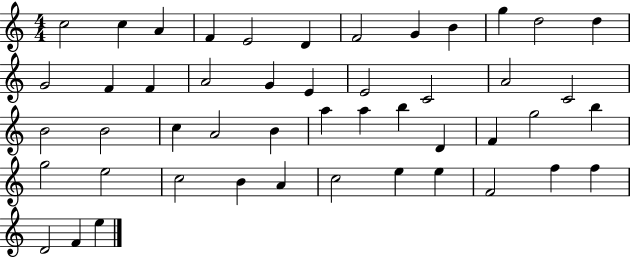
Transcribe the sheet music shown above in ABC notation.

X:1
T:
M:4/4
L:1/8
K:C
c4 c2 A2 | F2 E4 D2 | F4 G2 B2 | g2 d4 d2 |
G4 F2 F2 | A4 G2 E2 | E4 C4 | A4 C4 |
B4 B4 | c2 A4 B2 | a2 a2 b2 D2 | F2 g4 b2 |
g4 e4 | c4 B2 A2 | c4 e2 e2 | F4 f2 f2 |
D4 F2 e2 |]